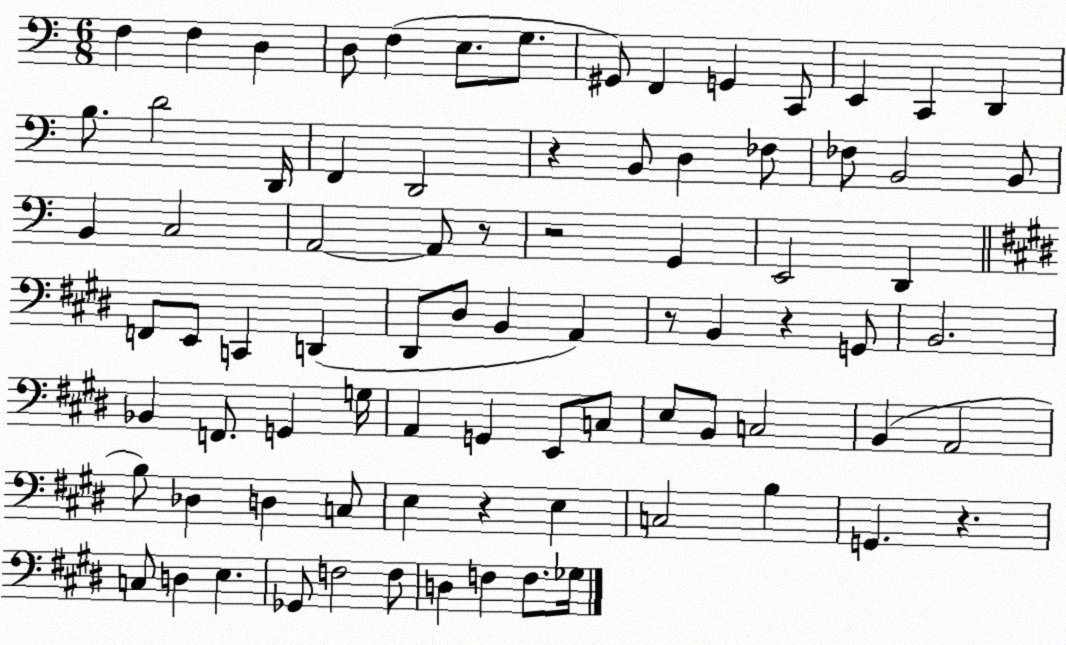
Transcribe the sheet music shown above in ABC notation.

X:1
T:
M:6/8
L:1/8
K:C clef=bass
F,2 F,2 D,2 | D, (F,2 E,3/2 G,3/2 | ^G,,) F,,2 =G,,2 C,, | E,,2 C,,2 D,,2 |
B,3/2 D4 D,,/2 | F,,2 D,,4 | z2 B,, D,2 _F, | _F, B,,4 B,, |
B,,2 C,4 | A,,4- A,, z | z4 G,,2 | E,,4 D,,2 ||
K:E clef=bass
=F,, E,, =C,,2 (=D,,2 | D,, D, B,,2 A,,2) | z B,,2 z2 =G,, | B,,6 |
_B,,2 =F,,3/2 =G,,2 =G,/2 | A,,2 =G,,2 E,, =C, | E, B,, =C,4 | (B,,2 A,,4 |
B,) _D,2 =D,2 =C, | E,2 z2 E,2 | =C,4 B,2 | =G,,3 z3 |
=C, =D,2 E,3 | _G,, =F,4 =F, | =D,2 =F,2 =F,3/2 _G,/2 |]